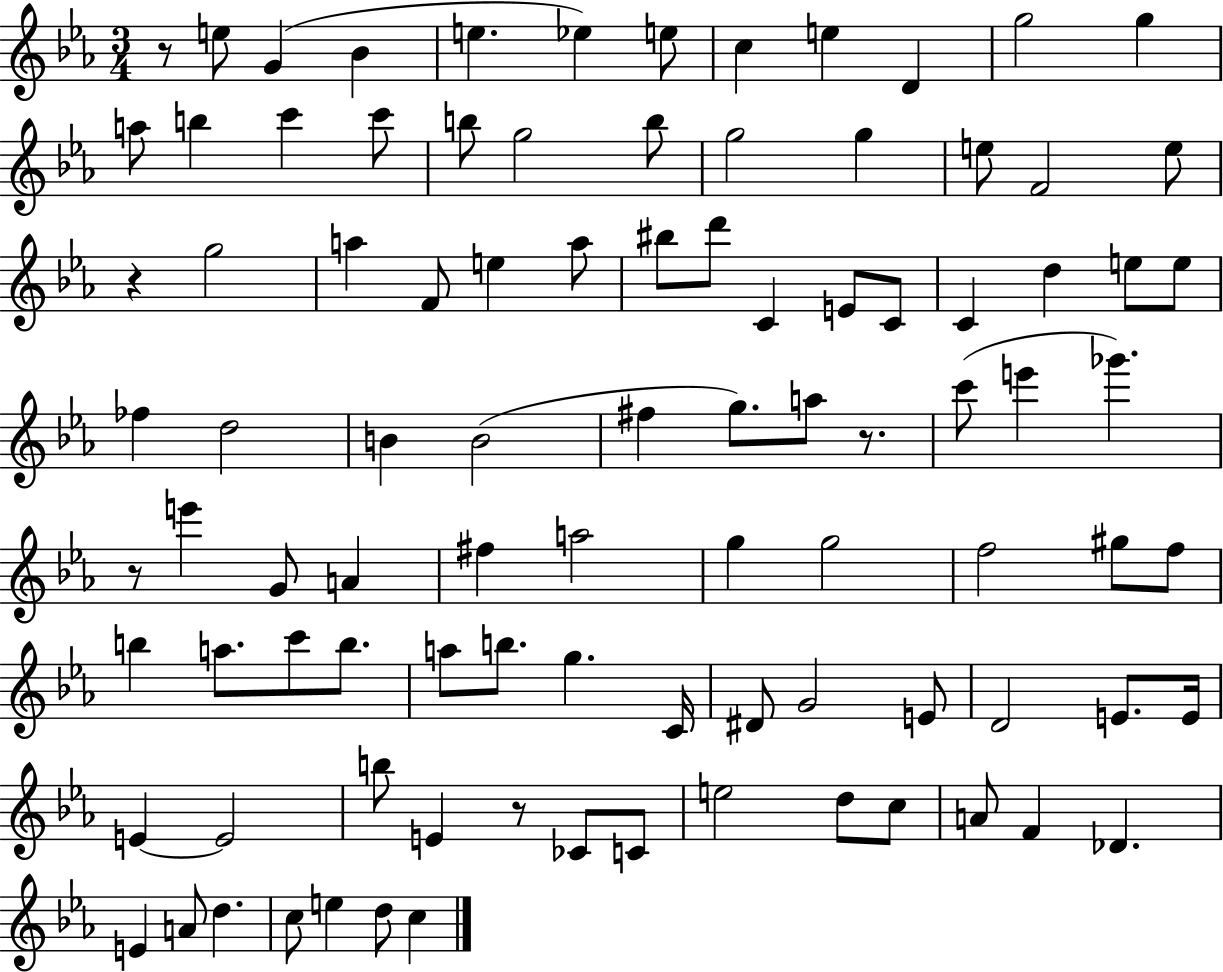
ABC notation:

X:1
T:
M:3/4
L:1/8
K:Eb
z =e (G2 B2 | =e3 _e2) =e | c2 =e2 D2 | g4 g2 |
=a =b2 c'2 c' | =b g4 =b | g4 g2 | =e F4 =e |
z2 g4 | =a2 F =e2 =a | ^b d' C2 =E C | C2 d2 =e =e |
_f2 d4 | =B2 (=B4 | ^f2 g3/2) =a z3/2 | (c' =e'2 _g'3) |
z =e'2 G =A2 | ^f2 =a4 | g2 g4 | f4 ^g f |
=b2 =a3/2 c' =b3/2 | =a =b3/2 g3 C/2 | ^D G4 =E | D4 =E3/2 =E/2 |
=E2- =E4 | =b =E2 z _C =C | =e4 d c | =A F2 _D3 |
=E2 =A d3 | c =e2 d c2 |]